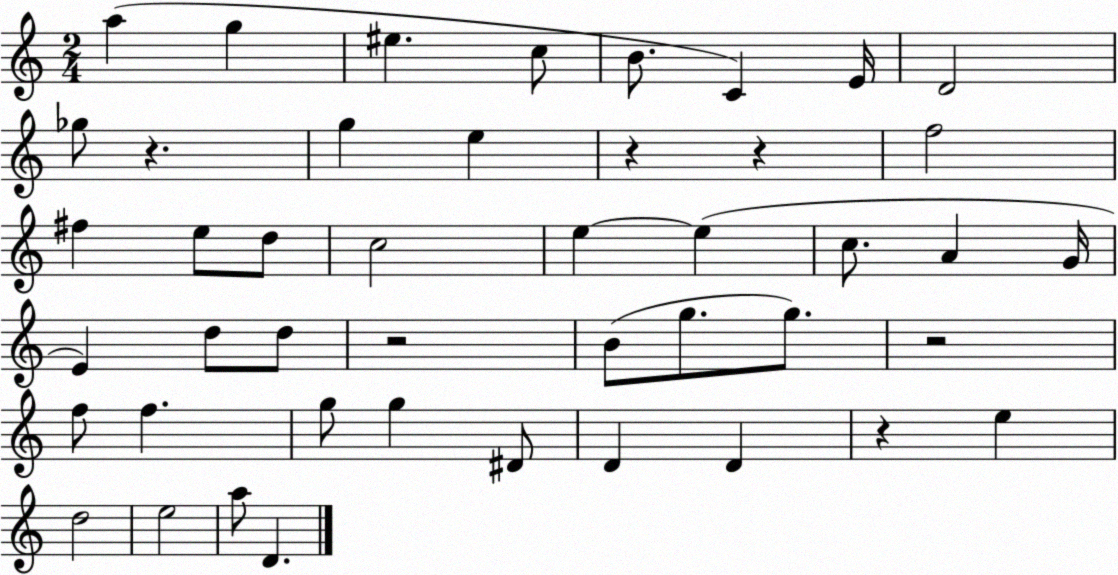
X:1
T:
M:2/4
L:1/8
K:C
(a2 g2 | ^e3 c | B3/2 C2) E/2 | D4 |
_g z3 | g2 e2 | z2 z2 | f4 |
^f2 e d | c4 | e2- (e2 | c3/2 A2 G/2 |
E2) d d | z4 | (B g3/2 g3/2) | z4 |
f f3 | g g2 ^D | D2 D2 | z2 e2 |
d4 | e4 | a D3 |]